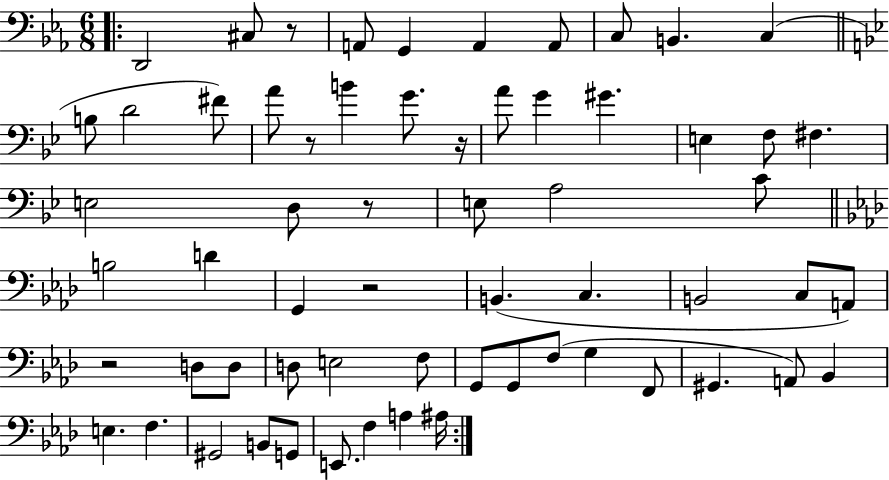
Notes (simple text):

D2/h C#3/e R/e A2/e G2/q A2/q A2/e C3/e B2/q. C3/q B3/e D4/h F#4/e A4/e R/e B4/q G4/e. R/s A4/e G4/q G#4/q. E3/q F3/e F#3/q. E3/h D3/e R/e E3/e A3/h C4/e B3/h D4/q G2/q R/h B2/q. C3/q. B2/h C3/e A2/e R/h D3/e D3/e D3/e E3/h F3/e G2/e G2/e F3/e G3/q F2/e G#2/q. A2/e Bb2/q E3/q. F3/q. G#2/h B2/e G2/e E2/e. F3/q A3/q A#3/s